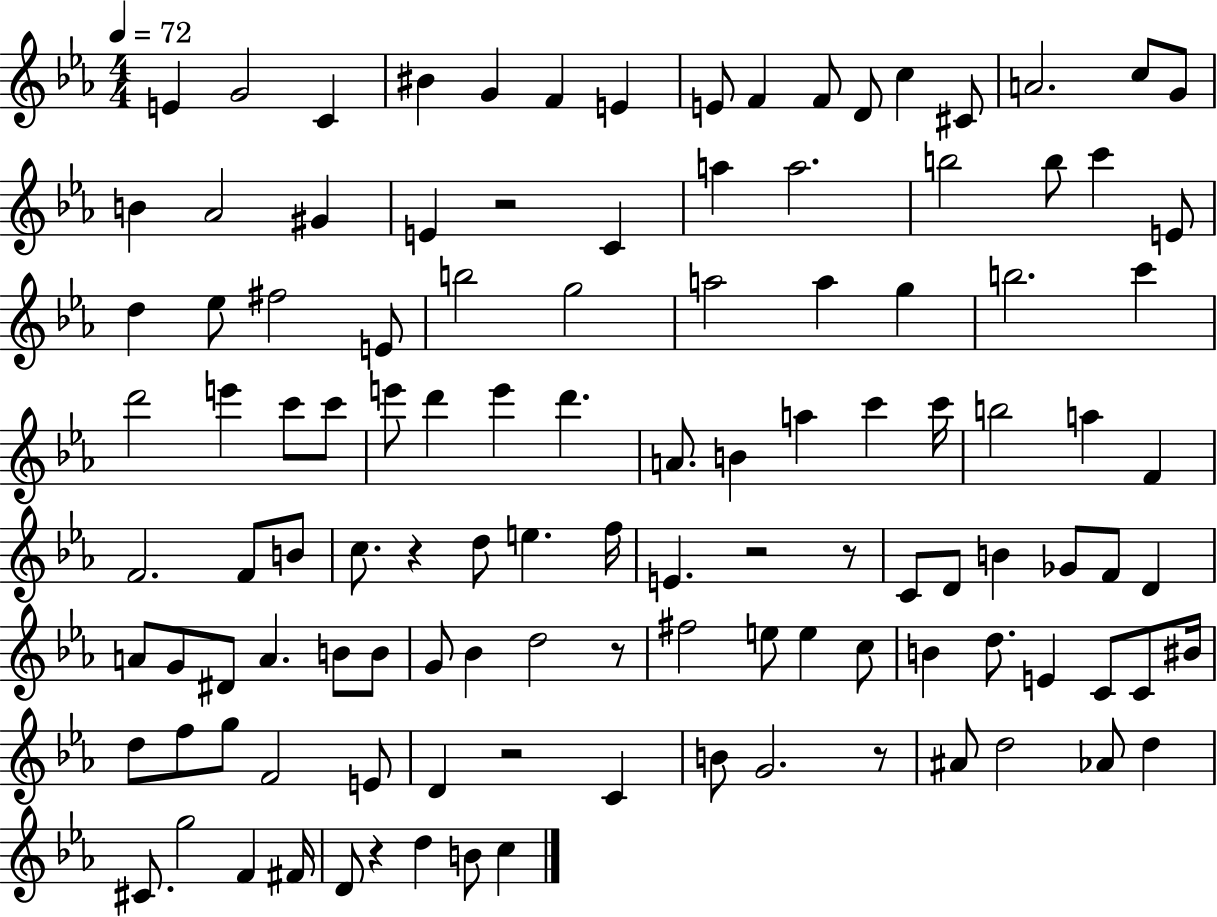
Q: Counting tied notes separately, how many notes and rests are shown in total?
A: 116